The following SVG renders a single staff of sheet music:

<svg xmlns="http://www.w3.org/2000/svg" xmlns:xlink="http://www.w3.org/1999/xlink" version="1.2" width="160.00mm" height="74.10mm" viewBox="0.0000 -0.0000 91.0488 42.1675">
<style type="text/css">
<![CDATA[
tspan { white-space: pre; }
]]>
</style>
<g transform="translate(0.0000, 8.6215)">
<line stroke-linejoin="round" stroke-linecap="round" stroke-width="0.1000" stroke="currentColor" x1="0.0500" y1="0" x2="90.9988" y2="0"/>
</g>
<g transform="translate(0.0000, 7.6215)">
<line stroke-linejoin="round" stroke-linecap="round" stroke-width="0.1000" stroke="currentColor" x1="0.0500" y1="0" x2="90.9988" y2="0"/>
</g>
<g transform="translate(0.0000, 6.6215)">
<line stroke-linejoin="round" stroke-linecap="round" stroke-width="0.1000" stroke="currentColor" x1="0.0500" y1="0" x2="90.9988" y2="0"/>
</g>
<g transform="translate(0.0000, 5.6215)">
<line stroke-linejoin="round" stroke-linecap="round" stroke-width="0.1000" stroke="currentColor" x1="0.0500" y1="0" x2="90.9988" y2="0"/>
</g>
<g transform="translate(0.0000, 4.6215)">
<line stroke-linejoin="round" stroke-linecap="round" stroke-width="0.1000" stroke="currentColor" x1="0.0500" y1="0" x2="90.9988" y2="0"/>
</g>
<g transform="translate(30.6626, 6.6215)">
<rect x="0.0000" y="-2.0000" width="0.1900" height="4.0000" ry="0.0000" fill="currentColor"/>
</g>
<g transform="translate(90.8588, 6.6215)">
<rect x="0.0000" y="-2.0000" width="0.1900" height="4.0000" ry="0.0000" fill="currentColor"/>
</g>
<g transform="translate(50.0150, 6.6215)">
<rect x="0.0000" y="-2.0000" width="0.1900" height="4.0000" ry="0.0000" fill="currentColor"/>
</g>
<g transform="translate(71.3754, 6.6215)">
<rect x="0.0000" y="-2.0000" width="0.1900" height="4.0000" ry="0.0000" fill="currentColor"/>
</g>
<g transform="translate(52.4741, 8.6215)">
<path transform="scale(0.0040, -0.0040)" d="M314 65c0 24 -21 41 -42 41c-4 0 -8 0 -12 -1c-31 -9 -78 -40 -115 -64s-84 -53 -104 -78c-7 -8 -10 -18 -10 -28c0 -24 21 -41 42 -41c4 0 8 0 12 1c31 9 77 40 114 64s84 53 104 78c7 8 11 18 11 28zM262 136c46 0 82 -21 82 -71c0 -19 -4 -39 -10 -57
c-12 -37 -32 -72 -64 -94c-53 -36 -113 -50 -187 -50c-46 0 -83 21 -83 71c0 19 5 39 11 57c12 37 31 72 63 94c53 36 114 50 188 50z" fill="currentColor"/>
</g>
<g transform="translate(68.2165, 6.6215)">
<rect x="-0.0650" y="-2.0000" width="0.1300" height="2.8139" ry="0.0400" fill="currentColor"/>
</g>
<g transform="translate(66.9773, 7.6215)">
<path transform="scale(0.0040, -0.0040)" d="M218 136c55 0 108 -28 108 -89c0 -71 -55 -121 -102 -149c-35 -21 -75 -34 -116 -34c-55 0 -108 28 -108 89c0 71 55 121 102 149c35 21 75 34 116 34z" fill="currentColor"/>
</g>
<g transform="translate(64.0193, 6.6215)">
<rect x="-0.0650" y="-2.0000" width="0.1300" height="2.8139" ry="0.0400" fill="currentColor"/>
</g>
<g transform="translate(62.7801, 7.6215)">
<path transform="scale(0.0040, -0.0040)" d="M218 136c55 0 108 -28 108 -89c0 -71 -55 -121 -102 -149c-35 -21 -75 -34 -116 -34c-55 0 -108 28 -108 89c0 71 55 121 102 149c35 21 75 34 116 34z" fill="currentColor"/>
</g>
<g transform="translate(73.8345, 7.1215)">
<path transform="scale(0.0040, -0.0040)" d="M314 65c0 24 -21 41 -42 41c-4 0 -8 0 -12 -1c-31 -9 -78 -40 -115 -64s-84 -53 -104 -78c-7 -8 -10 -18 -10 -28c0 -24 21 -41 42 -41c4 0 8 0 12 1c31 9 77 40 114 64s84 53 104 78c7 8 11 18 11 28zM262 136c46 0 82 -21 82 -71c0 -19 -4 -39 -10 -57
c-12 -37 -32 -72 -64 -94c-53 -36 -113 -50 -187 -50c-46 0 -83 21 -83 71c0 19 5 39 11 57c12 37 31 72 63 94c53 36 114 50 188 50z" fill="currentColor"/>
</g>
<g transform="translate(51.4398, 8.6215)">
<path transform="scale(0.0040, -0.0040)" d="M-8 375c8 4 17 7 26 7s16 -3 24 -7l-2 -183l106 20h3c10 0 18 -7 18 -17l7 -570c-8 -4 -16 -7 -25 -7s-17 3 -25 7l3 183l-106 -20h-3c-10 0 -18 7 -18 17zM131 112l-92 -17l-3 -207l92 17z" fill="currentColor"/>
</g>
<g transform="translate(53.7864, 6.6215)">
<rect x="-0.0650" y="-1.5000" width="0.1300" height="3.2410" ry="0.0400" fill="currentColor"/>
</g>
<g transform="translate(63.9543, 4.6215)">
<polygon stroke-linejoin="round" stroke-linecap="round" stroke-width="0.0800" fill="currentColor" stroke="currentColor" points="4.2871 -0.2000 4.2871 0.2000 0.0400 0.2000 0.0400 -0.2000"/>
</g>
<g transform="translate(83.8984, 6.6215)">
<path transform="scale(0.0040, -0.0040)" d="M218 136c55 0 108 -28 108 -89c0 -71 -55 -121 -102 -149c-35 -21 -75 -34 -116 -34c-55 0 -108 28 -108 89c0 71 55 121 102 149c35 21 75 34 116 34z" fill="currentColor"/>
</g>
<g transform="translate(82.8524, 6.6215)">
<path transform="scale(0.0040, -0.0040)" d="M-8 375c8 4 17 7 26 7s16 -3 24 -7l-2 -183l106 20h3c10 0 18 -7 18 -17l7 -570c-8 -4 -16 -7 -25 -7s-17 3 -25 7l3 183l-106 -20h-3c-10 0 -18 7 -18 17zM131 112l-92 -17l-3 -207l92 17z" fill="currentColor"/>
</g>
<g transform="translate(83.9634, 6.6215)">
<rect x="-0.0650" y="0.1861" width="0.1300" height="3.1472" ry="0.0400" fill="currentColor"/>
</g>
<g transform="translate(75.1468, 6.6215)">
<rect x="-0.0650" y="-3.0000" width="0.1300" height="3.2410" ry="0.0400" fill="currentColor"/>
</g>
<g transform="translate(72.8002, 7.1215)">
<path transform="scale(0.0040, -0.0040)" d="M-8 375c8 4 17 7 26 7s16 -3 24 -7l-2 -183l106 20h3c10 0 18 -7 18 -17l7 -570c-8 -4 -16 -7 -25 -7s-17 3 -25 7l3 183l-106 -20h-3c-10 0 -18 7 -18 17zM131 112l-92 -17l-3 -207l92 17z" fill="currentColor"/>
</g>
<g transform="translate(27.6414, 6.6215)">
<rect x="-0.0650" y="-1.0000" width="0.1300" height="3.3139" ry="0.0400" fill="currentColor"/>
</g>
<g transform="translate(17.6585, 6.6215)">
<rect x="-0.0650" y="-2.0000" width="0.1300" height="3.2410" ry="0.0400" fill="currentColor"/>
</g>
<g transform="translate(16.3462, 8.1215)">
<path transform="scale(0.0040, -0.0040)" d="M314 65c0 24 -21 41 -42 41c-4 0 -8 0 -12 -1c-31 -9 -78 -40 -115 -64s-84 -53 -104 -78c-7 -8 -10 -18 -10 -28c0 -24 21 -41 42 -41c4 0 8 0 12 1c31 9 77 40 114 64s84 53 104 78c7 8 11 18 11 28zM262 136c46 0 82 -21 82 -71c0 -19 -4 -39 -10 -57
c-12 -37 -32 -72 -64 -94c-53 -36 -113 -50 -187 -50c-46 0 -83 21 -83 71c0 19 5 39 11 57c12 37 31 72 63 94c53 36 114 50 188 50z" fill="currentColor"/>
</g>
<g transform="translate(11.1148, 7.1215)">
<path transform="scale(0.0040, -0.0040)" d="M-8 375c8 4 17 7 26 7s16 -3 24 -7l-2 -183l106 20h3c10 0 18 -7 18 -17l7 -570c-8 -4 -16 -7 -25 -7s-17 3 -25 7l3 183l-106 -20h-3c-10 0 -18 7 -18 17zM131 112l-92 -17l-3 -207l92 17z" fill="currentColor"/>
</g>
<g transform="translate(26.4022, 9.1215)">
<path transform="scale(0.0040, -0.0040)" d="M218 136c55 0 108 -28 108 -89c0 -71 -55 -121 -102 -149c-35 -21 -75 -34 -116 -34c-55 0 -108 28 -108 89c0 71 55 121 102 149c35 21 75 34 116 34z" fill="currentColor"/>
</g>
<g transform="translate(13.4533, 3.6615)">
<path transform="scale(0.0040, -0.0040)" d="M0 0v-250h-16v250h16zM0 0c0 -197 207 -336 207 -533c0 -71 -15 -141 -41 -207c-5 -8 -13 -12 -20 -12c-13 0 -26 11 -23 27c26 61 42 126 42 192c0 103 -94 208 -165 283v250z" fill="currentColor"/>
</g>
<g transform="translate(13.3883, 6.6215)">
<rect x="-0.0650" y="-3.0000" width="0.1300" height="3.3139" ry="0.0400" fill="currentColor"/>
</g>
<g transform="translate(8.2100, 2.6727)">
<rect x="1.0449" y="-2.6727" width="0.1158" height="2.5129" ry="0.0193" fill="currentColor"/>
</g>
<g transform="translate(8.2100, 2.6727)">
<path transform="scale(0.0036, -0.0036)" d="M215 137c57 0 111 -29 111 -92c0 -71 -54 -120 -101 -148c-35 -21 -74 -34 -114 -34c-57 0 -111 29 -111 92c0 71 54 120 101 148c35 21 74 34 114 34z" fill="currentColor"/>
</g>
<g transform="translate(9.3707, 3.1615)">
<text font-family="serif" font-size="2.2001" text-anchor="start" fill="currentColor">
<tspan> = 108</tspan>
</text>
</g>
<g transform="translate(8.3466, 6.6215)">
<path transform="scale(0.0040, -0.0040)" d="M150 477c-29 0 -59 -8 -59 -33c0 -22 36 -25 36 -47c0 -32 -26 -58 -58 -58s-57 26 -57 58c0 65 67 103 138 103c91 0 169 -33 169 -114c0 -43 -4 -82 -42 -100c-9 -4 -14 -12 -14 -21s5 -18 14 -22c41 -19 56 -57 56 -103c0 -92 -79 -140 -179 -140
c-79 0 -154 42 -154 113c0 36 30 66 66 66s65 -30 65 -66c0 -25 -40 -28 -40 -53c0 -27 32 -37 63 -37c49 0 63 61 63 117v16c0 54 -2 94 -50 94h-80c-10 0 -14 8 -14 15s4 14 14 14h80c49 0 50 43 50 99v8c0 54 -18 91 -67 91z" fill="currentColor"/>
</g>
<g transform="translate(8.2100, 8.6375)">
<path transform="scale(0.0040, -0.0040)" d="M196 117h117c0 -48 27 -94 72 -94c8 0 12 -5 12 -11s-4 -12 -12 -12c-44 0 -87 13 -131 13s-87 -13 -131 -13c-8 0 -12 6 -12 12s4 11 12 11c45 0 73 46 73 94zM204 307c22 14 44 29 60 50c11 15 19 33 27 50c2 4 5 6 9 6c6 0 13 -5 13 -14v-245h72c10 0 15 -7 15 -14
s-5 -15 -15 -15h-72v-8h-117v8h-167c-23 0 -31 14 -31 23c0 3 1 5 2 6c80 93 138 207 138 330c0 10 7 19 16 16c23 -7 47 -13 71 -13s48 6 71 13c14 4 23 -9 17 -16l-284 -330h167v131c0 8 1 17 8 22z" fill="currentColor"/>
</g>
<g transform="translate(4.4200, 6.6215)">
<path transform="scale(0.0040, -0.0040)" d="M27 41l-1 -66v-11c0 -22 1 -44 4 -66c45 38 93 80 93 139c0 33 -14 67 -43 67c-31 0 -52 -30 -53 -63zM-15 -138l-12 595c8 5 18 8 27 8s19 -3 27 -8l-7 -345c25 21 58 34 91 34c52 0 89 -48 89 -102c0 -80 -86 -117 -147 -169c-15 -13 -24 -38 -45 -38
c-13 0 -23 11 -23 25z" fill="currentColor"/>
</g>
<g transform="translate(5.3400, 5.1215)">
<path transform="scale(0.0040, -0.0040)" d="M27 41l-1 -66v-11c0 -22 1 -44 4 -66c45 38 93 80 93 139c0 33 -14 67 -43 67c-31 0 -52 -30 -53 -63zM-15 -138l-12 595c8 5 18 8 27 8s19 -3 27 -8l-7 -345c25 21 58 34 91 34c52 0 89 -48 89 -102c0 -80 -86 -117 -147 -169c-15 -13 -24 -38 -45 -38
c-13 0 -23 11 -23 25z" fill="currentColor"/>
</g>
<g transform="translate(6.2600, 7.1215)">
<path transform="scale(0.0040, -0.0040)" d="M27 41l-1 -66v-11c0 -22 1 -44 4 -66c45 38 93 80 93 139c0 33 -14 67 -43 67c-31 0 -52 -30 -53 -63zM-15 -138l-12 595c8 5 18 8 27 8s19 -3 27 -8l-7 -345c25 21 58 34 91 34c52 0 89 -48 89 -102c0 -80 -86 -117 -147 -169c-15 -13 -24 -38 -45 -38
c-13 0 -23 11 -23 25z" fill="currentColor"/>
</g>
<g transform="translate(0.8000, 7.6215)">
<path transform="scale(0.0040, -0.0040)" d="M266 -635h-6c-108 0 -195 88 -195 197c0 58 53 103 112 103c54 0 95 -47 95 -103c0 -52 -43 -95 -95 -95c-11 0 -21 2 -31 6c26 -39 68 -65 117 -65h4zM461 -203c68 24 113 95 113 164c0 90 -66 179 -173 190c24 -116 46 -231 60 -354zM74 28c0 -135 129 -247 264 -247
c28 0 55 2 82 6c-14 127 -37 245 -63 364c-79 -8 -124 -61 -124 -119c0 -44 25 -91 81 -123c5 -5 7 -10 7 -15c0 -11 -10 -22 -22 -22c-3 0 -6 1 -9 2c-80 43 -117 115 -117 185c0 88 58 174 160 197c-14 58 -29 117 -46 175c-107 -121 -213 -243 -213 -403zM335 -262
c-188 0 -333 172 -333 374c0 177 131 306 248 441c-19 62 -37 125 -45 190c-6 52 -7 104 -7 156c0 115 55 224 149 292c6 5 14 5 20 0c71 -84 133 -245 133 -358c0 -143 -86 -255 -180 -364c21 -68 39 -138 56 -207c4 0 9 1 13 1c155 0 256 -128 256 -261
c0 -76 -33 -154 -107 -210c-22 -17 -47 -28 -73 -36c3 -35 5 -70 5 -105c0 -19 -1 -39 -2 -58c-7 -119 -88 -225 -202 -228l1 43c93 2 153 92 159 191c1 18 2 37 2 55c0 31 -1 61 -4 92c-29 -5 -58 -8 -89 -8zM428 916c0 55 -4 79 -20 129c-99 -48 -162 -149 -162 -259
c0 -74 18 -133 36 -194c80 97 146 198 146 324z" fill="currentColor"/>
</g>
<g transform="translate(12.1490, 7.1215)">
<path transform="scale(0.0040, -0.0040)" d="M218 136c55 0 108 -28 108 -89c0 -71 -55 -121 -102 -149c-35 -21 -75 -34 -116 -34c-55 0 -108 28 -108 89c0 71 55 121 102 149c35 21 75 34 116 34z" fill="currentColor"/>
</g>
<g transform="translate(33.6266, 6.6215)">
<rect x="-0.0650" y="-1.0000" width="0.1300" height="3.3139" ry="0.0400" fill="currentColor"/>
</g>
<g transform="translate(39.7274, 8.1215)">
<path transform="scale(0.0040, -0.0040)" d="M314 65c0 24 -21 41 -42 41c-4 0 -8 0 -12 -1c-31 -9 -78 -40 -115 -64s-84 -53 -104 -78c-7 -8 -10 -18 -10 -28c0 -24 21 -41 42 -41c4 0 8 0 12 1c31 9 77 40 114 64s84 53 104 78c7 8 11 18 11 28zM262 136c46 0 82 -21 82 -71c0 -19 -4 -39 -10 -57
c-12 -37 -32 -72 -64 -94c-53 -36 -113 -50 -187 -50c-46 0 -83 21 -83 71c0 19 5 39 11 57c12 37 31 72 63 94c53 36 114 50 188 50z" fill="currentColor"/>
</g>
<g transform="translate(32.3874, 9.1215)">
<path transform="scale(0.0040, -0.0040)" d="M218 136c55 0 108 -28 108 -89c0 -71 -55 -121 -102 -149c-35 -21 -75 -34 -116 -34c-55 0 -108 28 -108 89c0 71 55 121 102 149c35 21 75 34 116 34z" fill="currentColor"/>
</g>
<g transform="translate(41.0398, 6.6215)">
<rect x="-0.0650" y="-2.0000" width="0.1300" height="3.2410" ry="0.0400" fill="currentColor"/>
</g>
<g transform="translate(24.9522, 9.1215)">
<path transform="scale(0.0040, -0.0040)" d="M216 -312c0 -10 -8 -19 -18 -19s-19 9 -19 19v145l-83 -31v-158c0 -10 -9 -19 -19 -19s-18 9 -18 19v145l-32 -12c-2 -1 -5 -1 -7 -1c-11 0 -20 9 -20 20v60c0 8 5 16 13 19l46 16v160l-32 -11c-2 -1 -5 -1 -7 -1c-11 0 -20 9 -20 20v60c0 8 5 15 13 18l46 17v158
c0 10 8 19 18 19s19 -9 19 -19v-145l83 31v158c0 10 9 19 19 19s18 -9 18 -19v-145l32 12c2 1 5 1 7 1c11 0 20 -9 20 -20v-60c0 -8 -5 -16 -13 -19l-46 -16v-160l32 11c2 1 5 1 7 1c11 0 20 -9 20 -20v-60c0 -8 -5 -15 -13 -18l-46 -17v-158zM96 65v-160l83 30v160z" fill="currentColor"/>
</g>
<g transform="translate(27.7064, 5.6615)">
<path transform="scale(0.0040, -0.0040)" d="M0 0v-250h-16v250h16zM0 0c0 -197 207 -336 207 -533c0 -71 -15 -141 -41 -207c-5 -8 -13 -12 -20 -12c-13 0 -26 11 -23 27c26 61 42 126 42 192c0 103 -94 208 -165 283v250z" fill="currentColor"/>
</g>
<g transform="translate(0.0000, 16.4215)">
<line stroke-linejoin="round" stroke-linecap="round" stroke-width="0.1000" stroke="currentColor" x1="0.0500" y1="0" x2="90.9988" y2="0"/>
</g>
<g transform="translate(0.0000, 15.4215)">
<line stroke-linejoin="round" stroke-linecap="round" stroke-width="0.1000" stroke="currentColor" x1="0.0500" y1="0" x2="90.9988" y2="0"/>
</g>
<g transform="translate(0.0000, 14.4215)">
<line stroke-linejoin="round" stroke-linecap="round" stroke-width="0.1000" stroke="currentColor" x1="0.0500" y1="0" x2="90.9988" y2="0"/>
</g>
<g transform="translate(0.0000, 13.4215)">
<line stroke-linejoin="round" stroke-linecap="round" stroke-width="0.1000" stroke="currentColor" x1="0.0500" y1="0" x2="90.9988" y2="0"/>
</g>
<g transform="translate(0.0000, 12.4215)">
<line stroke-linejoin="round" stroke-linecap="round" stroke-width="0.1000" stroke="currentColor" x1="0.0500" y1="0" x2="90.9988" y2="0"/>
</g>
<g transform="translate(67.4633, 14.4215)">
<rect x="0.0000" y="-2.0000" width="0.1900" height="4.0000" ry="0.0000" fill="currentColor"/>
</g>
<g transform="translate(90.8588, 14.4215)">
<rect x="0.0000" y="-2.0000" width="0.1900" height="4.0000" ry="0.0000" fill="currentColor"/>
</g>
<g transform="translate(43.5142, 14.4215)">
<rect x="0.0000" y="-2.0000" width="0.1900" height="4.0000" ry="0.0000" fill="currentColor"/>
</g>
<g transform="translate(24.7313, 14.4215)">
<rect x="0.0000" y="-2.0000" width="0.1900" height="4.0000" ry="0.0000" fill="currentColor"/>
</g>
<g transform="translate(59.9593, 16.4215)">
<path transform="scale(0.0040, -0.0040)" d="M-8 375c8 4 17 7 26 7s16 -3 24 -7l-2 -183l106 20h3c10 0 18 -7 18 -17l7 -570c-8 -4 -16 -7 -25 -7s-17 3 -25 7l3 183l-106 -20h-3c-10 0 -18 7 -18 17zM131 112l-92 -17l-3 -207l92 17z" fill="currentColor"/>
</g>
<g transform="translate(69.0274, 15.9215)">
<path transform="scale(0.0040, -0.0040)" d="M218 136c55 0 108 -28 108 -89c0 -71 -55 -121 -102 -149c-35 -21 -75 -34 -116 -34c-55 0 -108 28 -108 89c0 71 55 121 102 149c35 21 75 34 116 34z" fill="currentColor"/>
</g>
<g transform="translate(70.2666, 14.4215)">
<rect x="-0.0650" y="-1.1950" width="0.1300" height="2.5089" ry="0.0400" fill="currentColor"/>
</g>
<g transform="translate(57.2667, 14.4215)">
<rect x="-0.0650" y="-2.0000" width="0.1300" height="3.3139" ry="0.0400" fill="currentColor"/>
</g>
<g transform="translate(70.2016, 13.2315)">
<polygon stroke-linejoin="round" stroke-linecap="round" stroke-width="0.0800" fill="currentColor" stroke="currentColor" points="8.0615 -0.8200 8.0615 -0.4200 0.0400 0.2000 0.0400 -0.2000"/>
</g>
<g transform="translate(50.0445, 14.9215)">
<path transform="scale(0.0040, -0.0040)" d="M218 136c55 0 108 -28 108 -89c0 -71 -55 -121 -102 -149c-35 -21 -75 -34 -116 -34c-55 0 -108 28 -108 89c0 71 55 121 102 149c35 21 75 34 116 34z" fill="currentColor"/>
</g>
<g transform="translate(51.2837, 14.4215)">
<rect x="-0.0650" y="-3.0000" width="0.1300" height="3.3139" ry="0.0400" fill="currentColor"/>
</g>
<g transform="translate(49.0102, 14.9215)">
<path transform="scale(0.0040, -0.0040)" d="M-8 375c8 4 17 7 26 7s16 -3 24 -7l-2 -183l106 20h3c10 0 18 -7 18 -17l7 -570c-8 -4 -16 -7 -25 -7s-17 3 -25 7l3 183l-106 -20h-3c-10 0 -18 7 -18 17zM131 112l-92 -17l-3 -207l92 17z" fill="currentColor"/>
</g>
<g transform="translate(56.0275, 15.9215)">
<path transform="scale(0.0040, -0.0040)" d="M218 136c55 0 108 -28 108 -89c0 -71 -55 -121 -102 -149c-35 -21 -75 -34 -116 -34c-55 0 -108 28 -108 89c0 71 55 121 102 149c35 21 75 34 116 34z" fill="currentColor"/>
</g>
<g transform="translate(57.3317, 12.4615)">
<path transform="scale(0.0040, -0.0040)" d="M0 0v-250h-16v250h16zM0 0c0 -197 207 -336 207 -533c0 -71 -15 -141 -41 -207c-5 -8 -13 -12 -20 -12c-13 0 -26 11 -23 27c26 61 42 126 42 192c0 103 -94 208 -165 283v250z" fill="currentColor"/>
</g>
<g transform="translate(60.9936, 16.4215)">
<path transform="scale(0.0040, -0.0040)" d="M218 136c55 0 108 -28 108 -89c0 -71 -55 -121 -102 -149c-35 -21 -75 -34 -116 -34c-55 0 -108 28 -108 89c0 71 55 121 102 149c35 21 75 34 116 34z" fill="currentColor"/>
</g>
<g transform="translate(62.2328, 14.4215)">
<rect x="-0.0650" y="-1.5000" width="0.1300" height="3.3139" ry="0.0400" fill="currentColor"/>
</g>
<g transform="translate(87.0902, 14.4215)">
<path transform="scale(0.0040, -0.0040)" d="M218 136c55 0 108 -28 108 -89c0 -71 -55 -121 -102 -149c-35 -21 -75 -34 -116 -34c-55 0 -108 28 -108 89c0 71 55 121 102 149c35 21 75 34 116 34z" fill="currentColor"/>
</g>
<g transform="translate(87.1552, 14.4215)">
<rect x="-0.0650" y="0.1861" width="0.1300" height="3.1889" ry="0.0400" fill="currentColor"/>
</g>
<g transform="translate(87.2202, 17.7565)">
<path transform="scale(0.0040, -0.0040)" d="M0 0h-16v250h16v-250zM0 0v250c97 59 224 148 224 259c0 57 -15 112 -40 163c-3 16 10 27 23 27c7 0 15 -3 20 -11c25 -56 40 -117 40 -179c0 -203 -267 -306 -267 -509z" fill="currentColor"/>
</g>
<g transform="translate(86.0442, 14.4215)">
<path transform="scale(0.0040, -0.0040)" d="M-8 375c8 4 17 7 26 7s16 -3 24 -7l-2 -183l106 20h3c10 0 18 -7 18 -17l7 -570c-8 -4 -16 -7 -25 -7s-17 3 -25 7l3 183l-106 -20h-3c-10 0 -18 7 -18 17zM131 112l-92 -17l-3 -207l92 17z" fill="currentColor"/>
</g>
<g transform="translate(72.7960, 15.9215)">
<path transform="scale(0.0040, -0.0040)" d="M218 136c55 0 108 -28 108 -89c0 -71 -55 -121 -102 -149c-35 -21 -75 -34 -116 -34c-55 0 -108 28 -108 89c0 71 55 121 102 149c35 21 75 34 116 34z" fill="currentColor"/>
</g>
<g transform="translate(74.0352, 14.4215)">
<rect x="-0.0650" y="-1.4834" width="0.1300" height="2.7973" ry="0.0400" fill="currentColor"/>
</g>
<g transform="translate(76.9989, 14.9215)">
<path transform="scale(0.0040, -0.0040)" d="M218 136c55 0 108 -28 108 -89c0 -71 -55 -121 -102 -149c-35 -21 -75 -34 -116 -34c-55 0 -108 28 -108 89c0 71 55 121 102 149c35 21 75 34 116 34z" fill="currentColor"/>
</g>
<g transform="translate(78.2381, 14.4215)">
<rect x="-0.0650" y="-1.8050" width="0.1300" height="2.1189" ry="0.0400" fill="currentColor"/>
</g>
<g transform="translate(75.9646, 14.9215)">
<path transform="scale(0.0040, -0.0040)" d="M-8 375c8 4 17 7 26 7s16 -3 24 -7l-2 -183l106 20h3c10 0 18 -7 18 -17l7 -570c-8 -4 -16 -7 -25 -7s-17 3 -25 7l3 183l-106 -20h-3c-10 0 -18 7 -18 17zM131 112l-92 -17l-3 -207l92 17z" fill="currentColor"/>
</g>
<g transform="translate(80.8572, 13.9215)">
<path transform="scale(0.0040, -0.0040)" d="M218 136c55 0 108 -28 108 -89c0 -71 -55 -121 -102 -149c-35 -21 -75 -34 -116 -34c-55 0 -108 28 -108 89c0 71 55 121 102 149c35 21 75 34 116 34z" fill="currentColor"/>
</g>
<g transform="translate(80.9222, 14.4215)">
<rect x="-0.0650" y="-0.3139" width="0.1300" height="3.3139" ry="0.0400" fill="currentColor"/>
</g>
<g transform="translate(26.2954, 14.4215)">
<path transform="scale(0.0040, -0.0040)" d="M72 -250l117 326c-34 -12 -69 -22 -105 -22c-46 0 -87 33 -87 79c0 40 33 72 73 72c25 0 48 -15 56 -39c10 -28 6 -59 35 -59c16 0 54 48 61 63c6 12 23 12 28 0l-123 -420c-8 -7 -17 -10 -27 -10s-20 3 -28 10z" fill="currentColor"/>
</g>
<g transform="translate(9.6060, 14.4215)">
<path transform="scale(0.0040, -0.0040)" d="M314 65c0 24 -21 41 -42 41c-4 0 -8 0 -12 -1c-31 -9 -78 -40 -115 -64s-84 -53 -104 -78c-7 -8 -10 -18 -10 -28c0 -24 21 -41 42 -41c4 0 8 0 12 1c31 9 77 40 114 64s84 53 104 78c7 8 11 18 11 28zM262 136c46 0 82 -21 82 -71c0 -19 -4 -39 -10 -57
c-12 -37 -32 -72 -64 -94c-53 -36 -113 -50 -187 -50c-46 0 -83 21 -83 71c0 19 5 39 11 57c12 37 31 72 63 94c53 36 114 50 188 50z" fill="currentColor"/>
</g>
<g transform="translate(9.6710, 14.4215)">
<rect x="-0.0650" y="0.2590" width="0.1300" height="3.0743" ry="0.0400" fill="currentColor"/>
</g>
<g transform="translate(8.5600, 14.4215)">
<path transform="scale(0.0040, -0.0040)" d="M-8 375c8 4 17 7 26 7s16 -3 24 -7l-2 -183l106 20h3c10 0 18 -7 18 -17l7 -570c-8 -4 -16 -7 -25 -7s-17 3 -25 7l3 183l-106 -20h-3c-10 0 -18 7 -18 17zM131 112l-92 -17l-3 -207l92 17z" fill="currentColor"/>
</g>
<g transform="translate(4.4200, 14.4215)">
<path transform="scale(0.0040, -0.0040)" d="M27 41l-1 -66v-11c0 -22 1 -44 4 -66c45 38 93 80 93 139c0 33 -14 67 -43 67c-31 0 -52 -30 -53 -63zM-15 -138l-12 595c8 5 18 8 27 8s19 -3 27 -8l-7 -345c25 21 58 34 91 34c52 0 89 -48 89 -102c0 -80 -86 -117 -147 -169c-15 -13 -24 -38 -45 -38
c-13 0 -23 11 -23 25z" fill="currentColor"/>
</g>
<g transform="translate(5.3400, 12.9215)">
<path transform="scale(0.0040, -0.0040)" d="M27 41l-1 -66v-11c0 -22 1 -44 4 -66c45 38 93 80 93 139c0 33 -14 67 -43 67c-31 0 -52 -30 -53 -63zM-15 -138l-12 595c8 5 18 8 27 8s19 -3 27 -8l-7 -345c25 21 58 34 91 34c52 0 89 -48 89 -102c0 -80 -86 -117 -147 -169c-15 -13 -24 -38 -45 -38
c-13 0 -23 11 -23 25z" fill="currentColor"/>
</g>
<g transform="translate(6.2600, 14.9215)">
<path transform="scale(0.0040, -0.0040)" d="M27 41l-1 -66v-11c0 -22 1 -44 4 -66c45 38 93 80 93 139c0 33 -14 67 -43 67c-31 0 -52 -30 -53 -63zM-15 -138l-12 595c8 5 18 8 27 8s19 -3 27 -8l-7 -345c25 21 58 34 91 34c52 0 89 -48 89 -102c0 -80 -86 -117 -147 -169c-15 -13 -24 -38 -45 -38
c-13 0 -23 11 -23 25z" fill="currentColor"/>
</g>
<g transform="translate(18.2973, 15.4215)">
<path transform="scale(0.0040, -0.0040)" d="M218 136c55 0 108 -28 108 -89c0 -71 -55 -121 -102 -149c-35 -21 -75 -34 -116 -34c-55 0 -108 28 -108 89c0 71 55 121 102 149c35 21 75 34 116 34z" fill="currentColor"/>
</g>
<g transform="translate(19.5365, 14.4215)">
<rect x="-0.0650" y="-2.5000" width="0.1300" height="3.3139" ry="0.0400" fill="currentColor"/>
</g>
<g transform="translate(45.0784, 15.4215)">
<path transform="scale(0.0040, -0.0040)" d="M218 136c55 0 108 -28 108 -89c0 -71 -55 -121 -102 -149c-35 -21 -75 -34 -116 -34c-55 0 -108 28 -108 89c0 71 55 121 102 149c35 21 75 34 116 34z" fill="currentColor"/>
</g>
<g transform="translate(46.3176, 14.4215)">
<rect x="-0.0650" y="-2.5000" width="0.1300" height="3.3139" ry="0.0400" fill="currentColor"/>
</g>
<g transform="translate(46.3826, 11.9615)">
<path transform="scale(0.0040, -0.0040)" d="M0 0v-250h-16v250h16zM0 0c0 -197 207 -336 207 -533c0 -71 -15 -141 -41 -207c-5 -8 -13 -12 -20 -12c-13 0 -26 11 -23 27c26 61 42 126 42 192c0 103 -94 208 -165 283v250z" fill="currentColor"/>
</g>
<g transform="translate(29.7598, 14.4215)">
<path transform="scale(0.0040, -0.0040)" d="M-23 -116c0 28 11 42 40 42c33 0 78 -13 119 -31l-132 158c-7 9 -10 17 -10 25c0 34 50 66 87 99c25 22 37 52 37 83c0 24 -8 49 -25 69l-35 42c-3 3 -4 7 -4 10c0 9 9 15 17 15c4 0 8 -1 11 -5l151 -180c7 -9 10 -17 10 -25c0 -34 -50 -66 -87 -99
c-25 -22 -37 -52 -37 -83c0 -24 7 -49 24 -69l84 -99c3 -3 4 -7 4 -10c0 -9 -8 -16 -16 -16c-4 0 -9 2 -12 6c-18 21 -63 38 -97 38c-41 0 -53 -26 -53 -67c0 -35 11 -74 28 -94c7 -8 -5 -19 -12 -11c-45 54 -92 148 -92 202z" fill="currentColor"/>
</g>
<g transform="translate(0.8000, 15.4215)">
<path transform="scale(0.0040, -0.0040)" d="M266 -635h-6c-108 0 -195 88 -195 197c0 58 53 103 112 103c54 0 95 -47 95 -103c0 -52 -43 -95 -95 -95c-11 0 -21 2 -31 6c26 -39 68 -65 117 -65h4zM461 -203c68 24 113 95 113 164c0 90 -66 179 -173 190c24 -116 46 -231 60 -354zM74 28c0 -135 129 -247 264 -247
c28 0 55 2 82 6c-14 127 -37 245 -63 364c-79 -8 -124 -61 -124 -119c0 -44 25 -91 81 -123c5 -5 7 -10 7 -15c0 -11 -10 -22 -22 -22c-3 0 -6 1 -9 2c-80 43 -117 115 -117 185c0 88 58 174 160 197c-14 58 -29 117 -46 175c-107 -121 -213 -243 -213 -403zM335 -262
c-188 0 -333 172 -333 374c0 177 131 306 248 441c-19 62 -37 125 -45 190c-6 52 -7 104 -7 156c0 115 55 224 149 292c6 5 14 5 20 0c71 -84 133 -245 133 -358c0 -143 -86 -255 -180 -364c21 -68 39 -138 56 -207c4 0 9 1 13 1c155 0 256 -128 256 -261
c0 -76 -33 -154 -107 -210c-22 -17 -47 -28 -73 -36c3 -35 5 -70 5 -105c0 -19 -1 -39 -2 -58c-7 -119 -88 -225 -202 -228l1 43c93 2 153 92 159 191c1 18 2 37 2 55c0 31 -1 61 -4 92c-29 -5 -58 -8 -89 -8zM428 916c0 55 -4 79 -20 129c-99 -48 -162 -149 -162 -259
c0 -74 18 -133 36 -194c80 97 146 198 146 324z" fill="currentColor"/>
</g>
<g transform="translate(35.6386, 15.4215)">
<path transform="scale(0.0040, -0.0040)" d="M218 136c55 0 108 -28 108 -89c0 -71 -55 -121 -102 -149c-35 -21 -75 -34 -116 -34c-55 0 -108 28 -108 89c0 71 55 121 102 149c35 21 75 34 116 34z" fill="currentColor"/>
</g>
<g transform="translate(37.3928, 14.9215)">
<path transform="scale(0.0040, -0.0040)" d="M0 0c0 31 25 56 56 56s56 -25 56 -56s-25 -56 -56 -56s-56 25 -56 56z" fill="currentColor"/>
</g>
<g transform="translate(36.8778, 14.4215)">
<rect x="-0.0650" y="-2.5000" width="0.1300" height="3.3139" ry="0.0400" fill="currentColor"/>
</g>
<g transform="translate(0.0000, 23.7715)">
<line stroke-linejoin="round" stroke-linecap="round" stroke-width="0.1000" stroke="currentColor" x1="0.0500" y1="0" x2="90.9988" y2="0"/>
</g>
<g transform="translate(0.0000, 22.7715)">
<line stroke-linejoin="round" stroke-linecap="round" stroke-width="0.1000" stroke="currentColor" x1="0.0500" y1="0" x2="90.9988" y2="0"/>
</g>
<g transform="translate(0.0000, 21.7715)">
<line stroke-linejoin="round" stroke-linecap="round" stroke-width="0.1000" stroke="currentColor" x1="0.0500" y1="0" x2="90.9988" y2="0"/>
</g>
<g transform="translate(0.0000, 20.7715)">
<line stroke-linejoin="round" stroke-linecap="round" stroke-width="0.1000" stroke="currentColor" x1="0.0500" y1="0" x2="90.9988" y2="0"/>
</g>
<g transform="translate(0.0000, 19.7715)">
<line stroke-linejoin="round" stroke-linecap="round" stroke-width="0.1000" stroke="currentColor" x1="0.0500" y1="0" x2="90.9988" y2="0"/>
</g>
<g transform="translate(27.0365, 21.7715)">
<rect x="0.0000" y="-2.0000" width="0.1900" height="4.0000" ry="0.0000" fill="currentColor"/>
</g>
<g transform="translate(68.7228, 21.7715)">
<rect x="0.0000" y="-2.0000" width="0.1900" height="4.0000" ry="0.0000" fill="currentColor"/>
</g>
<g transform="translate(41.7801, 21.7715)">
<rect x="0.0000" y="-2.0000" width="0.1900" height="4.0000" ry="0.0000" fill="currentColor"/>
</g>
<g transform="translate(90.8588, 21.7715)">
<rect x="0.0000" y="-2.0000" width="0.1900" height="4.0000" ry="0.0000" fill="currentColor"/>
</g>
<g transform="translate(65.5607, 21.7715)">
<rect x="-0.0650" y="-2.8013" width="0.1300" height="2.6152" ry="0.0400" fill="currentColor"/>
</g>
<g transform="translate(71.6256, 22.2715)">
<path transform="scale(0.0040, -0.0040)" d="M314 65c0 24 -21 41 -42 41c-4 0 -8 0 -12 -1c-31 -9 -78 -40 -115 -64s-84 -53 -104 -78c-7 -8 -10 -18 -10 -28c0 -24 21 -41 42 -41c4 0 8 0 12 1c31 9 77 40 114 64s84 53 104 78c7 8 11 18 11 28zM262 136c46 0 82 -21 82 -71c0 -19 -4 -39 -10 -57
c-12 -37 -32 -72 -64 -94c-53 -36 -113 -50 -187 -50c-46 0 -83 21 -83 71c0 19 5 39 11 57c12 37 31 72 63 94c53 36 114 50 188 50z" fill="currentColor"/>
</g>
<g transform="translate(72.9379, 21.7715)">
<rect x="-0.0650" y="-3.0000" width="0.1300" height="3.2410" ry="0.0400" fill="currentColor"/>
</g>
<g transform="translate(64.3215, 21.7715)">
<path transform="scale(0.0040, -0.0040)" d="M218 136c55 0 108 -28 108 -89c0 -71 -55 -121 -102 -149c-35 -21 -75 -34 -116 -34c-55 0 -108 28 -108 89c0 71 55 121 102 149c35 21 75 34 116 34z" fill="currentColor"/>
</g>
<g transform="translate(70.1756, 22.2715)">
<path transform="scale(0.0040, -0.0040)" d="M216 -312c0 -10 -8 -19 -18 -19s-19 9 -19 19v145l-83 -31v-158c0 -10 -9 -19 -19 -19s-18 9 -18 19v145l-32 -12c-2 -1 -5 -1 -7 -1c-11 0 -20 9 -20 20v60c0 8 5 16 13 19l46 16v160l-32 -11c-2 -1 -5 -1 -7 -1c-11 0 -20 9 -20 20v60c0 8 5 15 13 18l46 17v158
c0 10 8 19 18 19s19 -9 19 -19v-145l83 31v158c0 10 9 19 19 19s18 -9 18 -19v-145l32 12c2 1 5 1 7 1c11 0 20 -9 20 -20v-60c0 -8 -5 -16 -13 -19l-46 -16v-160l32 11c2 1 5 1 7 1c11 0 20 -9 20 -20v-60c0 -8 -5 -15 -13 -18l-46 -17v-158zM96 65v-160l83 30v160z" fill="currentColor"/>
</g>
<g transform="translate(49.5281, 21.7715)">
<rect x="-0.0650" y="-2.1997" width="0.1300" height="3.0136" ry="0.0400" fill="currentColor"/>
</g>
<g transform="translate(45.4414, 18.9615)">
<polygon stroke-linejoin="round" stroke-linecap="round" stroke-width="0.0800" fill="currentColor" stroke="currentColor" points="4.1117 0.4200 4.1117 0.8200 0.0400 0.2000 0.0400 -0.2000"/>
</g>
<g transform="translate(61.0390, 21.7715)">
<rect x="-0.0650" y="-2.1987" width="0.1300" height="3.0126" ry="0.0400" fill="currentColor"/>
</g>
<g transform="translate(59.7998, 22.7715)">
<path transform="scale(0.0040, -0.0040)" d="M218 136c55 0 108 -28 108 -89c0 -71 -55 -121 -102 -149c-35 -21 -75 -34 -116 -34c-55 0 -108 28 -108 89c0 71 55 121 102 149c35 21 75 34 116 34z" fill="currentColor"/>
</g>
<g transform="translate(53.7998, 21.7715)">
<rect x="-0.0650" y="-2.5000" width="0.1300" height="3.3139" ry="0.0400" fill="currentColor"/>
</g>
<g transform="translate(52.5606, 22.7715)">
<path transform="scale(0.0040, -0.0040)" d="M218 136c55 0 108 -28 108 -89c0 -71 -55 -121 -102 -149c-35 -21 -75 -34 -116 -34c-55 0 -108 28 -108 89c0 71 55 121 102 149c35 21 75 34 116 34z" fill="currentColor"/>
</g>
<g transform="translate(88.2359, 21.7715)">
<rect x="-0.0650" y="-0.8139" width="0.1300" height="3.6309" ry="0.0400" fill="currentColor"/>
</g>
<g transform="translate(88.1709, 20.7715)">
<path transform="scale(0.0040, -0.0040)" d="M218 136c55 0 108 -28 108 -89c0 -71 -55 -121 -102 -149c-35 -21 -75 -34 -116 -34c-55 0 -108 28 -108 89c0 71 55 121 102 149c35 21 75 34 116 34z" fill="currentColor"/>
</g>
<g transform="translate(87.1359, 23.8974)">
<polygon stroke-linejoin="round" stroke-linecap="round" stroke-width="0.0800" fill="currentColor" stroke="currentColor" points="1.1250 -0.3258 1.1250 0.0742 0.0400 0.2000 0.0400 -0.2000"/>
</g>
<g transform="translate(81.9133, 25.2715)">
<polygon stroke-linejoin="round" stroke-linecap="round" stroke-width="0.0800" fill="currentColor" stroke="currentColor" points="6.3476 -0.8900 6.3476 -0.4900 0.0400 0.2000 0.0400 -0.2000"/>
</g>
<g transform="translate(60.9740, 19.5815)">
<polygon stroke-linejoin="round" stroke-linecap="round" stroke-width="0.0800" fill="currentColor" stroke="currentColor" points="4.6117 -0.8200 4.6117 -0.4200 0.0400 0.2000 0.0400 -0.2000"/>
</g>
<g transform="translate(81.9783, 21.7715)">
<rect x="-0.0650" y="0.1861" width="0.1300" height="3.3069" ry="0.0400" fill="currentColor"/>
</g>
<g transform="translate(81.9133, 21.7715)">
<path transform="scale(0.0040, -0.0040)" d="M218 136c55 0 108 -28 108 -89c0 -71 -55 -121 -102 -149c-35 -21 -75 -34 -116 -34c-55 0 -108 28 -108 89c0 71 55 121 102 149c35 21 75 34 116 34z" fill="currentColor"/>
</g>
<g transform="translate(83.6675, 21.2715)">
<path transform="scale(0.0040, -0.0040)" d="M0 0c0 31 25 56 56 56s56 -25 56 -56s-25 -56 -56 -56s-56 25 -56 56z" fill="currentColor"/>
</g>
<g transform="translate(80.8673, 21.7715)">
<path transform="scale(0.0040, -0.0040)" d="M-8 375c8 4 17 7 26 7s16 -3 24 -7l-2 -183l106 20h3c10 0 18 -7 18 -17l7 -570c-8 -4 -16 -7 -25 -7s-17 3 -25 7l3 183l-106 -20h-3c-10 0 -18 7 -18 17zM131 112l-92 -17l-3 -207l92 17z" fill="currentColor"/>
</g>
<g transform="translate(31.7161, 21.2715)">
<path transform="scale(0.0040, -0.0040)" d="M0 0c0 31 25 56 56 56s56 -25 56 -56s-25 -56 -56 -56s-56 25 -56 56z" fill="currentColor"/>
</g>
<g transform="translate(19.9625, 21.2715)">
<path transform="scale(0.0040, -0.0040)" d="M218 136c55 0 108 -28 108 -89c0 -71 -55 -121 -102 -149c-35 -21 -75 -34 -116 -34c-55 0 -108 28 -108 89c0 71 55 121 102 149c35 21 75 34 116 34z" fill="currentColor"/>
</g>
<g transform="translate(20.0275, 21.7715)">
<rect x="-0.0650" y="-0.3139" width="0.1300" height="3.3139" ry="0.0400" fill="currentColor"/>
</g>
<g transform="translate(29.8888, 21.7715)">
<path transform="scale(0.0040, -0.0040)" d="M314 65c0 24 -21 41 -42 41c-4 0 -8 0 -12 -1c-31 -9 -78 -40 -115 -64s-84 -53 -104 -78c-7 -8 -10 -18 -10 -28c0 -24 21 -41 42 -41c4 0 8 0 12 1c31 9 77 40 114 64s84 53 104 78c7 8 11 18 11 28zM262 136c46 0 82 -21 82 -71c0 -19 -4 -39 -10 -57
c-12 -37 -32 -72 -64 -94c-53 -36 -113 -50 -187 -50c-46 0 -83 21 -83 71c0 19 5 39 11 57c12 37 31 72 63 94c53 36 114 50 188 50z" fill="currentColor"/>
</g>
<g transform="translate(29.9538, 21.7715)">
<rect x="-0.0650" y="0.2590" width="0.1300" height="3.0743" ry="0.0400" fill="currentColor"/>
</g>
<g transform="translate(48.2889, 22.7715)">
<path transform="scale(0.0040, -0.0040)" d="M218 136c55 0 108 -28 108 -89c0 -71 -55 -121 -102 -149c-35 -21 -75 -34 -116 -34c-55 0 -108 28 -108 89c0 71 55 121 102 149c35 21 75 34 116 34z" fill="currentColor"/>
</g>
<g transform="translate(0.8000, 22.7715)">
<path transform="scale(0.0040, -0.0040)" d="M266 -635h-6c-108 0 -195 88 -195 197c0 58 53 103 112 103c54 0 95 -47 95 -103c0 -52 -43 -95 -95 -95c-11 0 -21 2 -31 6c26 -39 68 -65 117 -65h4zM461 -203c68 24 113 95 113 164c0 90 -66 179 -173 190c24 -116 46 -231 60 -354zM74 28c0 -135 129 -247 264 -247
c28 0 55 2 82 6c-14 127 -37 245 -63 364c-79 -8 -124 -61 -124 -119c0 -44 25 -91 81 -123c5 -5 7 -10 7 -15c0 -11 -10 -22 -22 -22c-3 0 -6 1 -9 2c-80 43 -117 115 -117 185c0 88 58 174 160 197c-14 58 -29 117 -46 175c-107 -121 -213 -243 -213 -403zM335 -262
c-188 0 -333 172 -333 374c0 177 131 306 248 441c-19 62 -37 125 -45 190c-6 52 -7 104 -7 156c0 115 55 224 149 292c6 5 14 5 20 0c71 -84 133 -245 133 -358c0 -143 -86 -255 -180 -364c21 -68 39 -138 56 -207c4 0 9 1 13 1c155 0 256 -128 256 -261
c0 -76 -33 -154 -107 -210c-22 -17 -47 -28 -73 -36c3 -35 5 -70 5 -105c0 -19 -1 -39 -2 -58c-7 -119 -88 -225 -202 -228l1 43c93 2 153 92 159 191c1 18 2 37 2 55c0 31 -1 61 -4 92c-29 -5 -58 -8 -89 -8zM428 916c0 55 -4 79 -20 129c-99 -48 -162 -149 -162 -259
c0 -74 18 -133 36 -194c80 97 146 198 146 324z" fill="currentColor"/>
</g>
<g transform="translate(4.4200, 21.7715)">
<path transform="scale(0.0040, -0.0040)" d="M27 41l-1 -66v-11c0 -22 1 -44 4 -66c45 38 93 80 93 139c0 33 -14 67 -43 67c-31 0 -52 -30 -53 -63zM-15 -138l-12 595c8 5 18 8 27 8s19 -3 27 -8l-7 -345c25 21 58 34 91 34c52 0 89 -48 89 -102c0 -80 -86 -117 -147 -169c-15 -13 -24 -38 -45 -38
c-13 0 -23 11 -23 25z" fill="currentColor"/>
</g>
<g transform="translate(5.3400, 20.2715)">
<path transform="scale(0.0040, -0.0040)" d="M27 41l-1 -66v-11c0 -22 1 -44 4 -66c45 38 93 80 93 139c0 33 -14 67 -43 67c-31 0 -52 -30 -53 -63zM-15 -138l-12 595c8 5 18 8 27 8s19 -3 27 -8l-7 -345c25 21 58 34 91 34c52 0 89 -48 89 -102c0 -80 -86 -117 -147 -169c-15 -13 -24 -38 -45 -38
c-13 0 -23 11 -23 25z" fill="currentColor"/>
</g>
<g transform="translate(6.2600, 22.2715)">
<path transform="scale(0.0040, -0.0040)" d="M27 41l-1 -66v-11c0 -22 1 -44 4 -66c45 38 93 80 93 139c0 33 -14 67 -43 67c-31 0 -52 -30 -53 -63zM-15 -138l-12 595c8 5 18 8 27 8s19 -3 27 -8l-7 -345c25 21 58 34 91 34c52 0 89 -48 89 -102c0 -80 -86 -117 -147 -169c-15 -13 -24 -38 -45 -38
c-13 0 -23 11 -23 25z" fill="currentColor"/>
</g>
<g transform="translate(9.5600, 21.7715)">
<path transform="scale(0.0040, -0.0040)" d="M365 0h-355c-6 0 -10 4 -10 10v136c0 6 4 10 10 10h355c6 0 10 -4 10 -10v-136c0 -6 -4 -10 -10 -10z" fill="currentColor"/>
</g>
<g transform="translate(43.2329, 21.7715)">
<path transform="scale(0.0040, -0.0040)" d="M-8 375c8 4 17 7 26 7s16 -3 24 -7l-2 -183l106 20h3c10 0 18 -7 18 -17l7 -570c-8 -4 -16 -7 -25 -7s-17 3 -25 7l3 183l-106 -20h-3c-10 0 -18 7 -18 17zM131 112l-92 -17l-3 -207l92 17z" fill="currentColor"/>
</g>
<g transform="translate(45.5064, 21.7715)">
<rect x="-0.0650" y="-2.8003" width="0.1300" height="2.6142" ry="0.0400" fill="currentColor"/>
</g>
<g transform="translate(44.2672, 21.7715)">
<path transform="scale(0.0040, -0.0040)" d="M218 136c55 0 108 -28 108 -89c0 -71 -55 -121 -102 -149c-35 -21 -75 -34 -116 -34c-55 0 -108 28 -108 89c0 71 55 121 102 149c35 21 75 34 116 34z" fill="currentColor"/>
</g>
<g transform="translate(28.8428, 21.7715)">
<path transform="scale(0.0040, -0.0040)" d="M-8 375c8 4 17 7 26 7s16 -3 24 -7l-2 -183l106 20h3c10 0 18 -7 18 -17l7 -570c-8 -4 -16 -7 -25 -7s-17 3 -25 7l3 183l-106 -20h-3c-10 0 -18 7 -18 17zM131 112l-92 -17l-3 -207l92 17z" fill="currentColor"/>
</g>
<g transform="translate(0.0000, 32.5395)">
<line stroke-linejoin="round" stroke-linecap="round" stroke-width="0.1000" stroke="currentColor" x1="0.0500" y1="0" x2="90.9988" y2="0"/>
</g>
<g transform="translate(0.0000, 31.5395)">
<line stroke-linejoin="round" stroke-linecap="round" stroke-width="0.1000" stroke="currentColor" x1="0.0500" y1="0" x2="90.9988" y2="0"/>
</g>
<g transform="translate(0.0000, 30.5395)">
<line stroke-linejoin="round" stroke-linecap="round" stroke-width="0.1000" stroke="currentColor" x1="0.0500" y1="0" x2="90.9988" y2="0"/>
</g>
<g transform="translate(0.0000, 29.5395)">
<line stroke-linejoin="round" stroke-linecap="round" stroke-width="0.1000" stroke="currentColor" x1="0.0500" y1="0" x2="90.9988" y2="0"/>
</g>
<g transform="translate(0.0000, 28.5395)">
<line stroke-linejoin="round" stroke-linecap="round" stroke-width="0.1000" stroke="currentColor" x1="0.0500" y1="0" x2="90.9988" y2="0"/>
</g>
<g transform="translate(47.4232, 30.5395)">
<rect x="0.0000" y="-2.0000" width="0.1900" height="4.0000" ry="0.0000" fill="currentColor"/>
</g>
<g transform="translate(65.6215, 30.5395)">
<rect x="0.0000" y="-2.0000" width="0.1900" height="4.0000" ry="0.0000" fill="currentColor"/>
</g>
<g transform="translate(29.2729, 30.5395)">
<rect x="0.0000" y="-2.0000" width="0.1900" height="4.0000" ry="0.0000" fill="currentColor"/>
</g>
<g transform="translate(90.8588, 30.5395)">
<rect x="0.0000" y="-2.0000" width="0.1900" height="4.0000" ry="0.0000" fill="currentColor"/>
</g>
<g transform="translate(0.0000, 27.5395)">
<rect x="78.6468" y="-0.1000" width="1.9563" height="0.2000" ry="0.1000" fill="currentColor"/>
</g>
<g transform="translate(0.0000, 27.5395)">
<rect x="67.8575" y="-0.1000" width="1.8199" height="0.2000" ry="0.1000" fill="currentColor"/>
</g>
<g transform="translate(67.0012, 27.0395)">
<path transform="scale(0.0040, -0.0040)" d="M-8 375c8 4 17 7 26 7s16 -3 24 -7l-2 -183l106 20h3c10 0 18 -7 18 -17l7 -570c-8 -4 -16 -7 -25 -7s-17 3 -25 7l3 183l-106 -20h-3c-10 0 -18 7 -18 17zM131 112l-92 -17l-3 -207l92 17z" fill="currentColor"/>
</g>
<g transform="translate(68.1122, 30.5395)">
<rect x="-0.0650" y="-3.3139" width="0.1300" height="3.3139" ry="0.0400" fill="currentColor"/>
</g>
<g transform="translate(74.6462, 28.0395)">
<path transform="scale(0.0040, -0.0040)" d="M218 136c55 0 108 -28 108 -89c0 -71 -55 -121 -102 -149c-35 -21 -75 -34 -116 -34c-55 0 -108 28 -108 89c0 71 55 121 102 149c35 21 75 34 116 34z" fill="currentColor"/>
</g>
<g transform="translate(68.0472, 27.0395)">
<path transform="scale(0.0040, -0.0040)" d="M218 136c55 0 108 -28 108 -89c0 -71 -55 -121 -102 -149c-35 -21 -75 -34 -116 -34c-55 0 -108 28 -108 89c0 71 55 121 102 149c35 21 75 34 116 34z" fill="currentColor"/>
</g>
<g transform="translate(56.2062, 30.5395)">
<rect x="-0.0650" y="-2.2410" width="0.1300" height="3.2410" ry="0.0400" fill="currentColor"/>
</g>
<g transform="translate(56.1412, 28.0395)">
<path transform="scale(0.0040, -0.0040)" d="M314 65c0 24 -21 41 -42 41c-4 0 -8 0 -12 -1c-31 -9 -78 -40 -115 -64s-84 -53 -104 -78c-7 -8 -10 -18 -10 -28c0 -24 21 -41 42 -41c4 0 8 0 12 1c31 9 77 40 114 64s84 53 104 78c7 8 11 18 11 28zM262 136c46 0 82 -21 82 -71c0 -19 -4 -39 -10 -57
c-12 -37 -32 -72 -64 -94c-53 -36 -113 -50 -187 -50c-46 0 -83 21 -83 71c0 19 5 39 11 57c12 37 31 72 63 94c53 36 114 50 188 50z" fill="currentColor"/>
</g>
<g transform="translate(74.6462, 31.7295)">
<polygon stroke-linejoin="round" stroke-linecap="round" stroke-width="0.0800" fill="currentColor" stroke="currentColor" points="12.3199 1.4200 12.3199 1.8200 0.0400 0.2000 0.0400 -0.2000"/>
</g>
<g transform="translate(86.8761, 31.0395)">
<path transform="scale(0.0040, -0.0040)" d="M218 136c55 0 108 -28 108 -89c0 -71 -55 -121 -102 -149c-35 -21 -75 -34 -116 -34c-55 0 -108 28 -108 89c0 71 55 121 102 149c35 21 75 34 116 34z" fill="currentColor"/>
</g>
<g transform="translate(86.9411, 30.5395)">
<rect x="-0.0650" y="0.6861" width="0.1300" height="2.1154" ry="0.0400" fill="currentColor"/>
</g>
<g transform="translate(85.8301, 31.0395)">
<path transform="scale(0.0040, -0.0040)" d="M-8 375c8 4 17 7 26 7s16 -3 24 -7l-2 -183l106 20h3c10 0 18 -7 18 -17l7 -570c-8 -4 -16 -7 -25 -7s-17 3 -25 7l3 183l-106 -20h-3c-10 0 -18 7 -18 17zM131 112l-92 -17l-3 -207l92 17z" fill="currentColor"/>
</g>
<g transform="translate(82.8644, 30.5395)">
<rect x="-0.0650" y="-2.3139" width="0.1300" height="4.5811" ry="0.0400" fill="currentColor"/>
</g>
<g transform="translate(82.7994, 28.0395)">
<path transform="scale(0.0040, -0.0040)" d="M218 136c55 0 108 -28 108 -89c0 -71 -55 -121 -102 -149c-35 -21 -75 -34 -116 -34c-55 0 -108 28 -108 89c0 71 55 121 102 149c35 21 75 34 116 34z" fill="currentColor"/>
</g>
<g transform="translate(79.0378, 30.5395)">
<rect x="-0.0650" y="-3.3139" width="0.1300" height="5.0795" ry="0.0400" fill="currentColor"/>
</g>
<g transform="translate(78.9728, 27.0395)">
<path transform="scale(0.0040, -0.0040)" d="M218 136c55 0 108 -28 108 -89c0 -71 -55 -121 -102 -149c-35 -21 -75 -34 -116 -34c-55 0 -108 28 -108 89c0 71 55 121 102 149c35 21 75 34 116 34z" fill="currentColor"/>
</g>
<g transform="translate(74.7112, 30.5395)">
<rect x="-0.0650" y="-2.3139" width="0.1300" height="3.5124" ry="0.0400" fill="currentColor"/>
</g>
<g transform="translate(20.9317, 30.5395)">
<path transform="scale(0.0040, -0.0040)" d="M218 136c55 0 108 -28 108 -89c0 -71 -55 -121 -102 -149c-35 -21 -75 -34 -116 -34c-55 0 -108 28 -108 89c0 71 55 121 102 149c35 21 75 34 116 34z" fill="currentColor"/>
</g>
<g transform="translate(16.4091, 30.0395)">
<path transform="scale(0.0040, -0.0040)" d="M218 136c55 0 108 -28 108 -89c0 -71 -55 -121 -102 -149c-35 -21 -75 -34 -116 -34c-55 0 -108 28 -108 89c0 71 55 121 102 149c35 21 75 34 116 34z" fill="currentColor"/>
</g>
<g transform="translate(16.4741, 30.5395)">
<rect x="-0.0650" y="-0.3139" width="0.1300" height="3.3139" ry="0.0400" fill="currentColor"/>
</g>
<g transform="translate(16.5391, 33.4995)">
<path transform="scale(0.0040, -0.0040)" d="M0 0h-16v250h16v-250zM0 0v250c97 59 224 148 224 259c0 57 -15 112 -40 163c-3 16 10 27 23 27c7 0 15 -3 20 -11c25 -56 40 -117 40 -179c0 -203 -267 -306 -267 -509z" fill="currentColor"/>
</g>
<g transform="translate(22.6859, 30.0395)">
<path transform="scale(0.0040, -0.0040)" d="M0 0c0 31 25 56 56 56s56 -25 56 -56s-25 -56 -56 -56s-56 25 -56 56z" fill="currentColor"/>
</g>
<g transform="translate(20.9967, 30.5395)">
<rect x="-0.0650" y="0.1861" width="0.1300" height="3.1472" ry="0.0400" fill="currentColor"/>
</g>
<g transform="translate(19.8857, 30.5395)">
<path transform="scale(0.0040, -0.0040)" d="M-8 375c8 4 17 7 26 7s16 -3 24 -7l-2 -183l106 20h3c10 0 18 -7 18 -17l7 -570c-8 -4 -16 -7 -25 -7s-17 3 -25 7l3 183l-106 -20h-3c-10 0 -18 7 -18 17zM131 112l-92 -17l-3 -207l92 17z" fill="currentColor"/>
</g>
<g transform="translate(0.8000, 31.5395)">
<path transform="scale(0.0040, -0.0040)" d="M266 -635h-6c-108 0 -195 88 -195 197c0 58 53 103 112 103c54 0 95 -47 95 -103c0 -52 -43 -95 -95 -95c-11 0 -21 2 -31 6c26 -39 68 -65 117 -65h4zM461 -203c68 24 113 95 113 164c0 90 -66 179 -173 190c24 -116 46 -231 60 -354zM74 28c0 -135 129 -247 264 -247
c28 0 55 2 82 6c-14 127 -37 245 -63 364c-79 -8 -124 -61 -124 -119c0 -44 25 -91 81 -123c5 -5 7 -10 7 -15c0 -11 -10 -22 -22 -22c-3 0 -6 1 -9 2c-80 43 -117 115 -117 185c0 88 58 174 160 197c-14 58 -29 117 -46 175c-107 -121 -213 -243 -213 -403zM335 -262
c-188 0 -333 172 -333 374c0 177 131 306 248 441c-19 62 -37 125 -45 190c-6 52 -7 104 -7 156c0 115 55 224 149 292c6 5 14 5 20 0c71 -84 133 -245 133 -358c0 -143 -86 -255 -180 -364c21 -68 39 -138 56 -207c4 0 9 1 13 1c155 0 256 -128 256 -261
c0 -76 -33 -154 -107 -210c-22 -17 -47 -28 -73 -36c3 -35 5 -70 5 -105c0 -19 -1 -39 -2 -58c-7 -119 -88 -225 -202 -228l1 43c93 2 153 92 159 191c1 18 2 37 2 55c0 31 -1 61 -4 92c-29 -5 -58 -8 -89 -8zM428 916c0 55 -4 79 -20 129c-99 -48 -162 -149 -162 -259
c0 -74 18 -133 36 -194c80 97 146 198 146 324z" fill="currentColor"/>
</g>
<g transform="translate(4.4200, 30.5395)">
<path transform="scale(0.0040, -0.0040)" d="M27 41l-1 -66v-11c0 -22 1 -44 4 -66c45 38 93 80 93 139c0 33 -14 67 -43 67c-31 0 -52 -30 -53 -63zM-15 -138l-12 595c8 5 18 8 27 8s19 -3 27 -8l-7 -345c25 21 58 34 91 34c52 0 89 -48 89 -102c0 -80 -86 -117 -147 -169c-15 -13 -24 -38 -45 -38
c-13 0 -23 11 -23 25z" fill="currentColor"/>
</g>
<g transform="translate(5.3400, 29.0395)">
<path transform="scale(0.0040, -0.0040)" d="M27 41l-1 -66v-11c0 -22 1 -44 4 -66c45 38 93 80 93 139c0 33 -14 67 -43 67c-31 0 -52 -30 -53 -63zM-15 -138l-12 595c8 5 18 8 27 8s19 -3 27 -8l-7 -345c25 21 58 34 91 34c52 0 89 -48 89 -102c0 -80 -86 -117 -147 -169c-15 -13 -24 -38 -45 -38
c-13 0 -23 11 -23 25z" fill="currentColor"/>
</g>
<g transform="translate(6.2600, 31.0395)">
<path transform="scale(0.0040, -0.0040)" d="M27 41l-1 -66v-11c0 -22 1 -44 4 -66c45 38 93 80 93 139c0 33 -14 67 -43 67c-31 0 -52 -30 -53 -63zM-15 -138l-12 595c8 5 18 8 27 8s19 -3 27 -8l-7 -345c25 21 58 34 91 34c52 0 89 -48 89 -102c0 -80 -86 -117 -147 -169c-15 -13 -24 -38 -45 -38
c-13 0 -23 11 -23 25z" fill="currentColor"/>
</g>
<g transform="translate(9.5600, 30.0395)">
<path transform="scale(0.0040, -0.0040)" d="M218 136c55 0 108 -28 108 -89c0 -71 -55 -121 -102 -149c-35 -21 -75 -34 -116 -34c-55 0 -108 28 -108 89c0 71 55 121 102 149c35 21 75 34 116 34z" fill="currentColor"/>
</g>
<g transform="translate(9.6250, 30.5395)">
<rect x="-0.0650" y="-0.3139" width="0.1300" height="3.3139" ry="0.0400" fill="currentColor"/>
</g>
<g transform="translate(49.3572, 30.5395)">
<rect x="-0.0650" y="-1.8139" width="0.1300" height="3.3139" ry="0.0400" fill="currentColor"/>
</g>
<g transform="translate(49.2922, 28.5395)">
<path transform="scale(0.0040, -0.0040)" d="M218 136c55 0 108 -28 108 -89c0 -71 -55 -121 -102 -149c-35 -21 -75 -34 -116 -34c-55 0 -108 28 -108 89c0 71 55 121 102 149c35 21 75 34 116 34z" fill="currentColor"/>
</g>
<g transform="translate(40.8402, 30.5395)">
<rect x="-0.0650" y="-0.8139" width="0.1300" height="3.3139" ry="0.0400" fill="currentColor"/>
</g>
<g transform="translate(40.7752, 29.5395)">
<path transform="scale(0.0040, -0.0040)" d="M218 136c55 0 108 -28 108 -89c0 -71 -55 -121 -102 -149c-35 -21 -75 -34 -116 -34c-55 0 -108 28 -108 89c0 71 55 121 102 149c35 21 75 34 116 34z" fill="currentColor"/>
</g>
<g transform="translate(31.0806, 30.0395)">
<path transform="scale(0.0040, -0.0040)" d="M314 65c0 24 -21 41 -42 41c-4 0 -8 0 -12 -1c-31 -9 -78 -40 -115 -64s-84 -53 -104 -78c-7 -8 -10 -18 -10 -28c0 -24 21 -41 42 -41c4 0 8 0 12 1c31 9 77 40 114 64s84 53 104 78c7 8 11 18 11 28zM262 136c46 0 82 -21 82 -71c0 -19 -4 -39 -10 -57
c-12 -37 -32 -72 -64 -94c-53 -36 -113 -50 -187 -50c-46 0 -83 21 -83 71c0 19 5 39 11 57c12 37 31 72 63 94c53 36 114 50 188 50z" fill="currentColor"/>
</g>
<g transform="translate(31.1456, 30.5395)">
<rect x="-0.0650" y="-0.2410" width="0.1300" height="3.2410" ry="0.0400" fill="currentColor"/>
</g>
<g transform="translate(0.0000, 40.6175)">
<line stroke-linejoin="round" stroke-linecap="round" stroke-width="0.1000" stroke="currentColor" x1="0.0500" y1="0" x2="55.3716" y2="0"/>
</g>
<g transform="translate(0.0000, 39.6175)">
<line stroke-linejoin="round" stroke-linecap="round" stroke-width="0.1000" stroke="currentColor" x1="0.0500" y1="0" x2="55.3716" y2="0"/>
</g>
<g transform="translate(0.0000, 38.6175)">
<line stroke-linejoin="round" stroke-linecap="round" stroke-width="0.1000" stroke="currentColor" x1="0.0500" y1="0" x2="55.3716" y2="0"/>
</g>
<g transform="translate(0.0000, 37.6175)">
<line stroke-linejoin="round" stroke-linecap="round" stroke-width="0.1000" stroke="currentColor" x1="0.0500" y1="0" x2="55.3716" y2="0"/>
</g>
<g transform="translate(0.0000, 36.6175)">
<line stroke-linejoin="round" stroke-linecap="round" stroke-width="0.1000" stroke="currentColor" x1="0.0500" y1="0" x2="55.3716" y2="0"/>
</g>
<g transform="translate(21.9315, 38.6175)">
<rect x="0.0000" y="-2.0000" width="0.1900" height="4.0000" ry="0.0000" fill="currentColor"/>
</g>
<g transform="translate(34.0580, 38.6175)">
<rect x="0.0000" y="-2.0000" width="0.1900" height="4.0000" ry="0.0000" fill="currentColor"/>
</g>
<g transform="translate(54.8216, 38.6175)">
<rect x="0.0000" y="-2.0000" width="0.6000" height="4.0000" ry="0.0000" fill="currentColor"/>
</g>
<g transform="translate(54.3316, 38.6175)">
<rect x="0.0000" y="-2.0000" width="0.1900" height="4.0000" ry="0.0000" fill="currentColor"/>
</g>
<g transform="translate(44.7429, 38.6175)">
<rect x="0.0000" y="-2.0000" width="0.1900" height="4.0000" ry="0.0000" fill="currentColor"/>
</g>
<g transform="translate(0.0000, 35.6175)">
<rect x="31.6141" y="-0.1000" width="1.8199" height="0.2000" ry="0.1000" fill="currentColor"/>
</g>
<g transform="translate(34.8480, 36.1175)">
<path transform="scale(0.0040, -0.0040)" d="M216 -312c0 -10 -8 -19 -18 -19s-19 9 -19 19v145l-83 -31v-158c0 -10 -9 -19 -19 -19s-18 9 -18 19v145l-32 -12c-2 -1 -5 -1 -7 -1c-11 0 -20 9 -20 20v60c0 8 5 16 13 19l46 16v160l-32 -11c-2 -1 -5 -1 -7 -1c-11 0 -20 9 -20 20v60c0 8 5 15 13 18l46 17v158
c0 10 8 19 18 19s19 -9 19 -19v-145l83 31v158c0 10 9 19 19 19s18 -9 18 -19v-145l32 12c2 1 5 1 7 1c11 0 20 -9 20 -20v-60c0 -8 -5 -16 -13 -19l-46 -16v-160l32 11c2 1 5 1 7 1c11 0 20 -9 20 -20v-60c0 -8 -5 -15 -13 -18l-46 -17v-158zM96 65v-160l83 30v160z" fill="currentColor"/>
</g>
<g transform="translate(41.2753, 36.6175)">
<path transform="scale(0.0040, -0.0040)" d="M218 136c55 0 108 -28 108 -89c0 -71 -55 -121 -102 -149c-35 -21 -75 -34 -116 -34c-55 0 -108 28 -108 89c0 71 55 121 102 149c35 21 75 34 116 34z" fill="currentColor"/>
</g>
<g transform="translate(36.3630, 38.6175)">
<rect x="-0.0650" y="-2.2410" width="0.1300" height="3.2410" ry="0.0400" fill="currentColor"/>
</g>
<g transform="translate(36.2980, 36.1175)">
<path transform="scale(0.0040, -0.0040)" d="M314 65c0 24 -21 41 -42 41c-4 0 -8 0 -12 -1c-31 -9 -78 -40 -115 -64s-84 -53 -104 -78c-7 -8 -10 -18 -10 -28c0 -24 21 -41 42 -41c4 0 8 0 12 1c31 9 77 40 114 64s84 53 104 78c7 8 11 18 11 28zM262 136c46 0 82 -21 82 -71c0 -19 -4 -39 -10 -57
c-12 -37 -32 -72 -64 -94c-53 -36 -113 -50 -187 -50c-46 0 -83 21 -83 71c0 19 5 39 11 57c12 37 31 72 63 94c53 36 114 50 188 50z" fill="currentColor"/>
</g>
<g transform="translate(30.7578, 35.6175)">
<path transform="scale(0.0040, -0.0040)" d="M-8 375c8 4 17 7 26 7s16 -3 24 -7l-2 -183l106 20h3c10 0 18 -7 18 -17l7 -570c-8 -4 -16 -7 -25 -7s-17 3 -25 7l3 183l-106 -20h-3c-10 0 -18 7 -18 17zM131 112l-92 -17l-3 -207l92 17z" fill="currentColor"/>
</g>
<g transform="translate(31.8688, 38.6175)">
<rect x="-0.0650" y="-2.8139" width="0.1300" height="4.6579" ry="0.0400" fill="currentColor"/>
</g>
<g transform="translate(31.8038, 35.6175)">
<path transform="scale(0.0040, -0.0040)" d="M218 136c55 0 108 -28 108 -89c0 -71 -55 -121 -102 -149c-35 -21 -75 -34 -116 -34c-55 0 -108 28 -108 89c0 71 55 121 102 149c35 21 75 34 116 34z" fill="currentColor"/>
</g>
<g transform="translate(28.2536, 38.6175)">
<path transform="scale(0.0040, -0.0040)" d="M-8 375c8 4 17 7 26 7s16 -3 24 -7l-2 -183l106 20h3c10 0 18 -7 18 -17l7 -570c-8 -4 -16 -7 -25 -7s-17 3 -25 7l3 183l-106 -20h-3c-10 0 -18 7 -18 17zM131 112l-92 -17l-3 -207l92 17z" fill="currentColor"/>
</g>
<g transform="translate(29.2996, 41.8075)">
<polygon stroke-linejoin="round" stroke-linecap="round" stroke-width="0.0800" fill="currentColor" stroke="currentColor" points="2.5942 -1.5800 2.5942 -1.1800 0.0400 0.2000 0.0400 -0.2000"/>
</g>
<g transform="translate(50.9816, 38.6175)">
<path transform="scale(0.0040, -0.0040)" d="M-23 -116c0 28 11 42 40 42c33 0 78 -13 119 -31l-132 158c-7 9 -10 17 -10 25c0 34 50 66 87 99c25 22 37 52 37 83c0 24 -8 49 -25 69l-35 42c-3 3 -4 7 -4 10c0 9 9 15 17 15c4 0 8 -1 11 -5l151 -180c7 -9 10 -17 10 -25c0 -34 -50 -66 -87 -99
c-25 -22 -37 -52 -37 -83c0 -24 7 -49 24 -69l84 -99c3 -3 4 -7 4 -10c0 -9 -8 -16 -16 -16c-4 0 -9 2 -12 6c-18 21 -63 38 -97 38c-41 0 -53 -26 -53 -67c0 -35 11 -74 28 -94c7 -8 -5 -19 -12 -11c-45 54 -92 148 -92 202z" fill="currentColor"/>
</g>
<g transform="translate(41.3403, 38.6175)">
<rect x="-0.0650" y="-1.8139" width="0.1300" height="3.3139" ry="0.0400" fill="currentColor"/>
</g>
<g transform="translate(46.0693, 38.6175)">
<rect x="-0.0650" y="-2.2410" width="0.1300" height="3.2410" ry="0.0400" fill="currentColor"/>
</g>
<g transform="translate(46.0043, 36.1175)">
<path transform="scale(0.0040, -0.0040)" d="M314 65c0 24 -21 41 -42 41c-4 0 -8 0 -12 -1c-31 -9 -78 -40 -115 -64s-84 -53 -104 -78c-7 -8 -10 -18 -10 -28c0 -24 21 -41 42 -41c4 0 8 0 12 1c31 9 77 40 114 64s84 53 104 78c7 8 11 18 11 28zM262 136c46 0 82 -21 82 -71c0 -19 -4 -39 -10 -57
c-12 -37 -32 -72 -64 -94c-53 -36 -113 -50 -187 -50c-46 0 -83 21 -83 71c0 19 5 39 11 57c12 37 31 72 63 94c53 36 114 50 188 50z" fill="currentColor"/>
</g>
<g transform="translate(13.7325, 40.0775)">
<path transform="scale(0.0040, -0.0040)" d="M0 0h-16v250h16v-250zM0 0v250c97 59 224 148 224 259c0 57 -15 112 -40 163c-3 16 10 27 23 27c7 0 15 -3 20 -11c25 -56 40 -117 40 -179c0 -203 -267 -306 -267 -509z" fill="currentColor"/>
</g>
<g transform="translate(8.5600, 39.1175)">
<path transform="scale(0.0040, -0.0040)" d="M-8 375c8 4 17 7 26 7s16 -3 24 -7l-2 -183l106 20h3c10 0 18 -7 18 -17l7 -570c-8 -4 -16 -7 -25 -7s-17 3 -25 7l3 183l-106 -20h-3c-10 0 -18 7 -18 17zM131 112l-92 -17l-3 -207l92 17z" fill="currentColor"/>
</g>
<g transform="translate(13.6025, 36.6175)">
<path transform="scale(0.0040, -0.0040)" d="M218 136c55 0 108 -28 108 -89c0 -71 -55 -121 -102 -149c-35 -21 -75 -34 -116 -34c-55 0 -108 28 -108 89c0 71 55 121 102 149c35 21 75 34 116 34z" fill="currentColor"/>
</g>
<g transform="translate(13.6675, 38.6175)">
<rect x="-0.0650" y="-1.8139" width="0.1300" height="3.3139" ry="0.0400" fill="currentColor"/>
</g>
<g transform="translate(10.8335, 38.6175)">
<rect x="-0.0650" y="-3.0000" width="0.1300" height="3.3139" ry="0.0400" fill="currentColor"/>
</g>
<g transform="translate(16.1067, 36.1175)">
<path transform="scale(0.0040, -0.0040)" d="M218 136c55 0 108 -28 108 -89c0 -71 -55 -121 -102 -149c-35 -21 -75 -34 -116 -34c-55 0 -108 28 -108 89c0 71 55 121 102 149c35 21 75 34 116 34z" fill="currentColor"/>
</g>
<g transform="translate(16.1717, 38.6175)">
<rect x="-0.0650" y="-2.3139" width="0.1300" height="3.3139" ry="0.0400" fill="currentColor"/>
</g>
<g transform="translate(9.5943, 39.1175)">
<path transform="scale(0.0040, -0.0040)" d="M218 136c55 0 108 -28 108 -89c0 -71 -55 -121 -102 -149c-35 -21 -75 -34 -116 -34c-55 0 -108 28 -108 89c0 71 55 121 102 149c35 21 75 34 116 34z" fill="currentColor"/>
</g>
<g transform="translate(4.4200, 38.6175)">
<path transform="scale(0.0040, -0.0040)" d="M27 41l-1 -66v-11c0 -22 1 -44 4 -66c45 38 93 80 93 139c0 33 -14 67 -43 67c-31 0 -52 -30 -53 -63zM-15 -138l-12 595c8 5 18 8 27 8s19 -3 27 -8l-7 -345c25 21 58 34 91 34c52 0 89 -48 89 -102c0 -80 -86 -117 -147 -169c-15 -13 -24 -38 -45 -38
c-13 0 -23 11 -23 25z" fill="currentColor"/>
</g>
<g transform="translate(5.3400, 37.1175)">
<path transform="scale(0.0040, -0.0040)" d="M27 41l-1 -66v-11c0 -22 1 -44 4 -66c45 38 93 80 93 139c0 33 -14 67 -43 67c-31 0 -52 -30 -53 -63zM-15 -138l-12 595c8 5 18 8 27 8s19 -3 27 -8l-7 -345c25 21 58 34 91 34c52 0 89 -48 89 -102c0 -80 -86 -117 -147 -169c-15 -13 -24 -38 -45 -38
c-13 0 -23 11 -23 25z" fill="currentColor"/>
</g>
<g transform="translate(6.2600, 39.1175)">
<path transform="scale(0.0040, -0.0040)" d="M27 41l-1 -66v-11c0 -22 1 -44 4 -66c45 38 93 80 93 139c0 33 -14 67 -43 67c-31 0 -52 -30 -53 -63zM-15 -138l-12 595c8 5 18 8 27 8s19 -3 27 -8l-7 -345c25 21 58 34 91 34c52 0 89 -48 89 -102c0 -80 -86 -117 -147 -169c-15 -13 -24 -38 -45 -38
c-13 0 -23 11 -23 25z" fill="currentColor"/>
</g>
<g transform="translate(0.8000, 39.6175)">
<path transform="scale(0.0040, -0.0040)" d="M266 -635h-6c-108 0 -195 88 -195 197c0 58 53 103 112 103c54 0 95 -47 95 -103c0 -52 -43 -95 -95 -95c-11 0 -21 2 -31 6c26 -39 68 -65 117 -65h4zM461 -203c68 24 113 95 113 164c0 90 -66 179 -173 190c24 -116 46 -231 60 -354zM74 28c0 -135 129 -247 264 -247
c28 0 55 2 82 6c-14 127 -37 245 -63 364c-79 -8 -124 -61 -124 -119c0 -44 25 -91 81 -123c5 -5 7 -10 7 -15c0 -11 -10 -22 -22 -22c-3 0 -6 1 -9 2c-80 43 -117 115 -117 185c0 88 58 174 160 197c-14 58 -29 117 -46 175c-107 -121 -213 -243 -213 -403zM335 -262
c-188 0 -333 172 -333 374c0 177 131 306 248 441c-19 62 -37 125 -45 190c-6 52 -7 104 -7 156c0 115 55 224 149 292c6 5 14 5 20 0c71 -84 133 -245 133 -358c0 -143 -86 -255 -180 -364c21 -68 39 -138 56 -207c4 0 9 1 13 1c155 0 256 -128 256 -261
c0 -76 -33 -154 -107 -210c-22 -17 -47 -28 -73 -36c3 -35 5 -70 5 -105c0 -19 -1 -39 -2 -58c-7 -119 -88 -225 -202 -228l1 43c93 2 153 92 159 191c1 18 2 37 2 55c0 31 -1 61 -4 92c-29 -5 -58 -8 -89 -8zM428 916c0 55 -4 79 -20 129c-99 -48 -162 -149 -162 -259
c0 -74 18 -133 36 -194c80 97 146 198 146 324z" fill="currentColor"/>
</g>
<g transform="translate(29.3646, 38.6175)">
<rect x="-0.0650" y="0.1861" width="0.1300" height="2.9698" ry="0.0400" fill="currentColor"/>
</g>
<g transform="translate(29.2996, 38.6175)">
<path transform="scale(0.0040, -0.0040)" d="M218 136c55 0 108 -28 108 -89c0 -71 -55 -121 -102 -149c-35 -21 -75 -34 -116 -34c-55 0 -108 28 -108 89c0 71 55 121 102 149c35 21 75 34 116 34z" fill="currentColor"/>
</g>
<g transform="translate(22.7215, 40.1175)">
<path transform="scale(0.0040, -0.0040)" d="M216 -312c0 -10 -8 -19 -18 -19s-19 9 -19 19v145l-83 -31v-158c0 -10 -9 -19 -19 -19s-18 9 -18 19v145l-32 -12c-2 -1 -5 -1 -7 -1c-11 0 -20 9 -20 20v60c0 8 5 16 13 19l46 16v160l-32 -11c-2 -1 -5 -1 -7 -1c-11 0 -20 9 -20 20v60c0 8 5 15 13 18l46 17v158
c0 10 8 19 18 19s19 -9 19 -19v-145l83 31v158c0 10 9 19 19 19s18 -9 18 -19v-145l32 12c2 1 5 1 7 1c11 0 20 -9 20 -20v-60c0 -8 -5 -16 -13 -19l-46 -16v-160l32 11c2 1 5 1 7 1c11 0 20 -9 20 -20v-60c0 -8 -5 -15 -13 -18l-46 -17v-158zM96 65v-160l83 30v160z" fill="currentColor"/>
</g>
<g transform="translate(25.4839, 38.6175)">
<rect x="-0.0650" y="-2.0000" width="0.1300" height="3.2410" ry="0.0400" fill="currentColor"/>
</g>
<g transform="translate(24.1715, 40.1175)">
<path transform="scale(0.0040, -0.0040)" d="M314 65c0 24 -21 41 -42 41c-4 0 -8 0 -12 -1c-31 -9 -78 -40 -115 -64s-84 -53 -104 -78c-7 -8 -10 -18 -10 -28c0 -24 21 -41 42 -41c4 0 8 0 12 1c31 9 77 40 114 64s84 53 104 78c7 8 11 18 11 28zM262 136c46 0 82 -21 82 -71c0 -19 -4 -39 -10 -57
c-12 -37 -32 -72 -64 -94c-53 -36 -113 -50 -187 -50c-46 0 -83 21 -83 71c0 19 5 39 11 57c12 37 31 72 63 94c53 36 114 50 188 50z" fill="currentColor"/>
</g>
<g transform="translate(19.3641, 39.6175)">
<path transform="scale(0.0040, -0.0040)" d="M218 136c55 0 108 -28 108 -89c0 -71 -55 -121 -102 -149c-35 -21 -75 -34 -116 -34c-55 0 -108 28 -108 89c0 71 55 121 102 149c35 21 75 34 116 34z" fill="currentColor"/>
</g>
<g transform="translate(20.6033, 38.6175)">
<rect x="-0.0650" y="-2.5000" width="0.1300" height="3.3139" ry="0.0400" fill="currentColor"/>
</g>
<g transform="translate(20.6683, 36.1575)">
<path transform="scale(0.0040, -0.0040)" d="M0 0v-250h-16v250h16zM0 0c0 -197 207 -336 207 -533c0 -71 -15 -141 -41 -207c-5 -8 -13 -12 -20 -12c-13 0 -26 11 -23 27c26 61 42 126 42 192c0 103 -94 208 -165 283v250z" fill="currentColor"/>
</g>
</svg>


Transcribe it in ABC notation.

X:1
T:
M:3/4
L:1/8
Q:1/4=108
K:Eb
=A F4 ^D | D2 F4 | =E4 G G | =A4 =B2 |
=B4 G2 | z z2 G3 | G =A2 F =E2 | F F =A c2 =B |
z4 c2 | =B6 | =B G G2 G =B | ^A4 =B3/2 d/2 |
c2 c =B3 | c4 d2 | f2 g4 | =b2 g =b g =A |
=A2 f g2 G | ^F4 =B =a | ^g4 f2 | g4 z2 |]